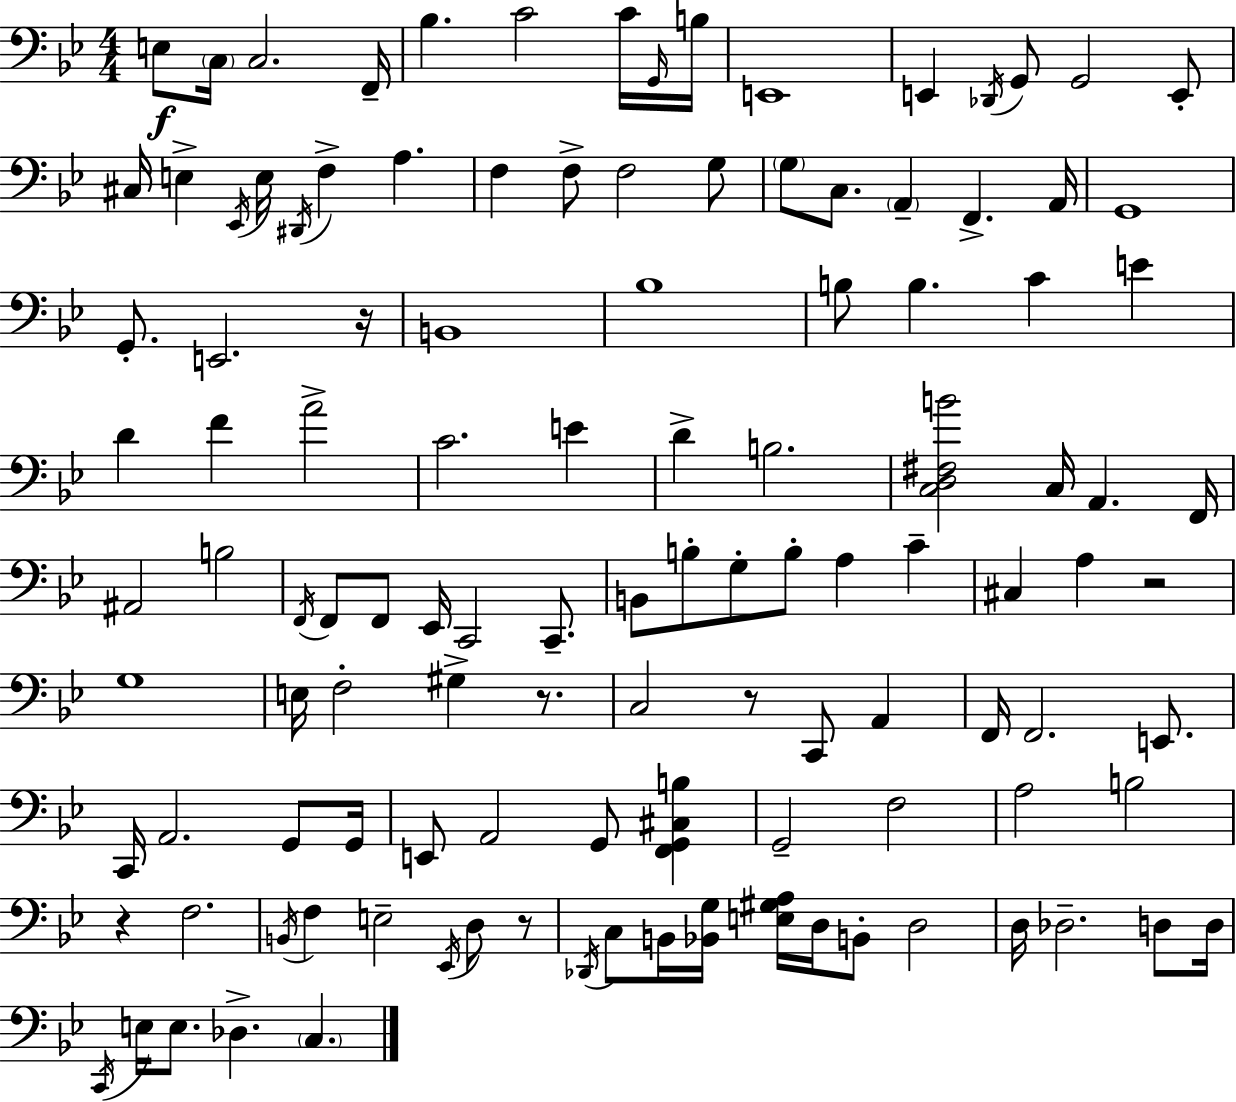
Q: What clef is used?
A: bass